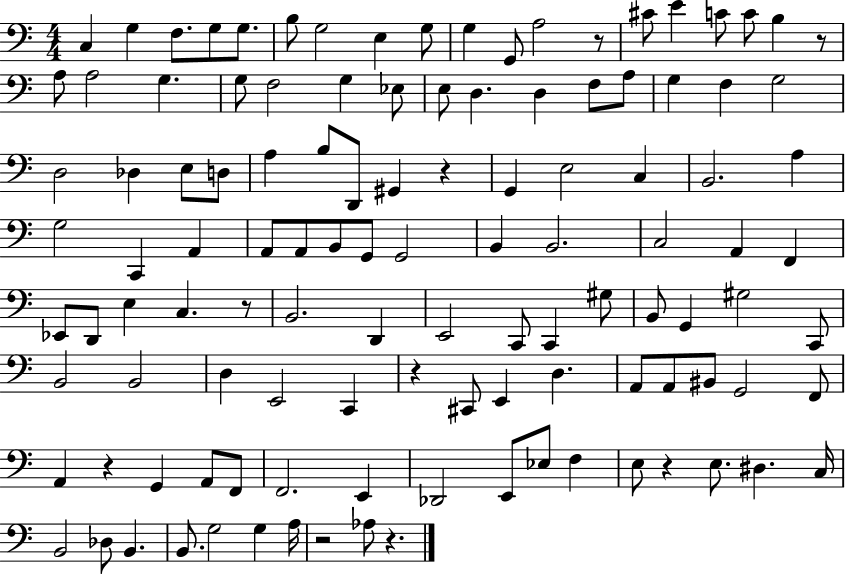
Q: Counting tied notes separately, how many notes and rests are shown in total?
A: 116